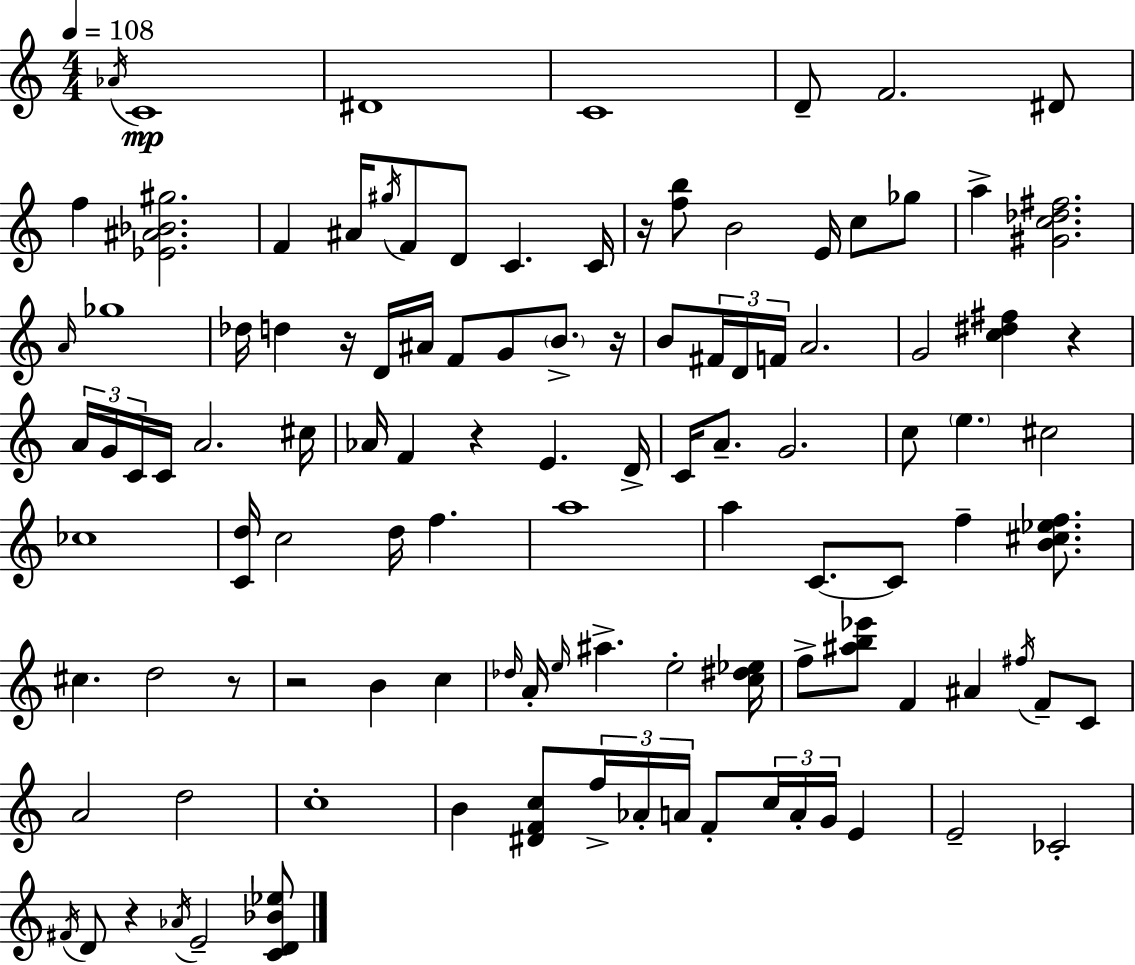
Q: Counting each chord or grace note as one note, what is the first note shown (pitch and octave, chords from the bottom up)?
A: Ab4